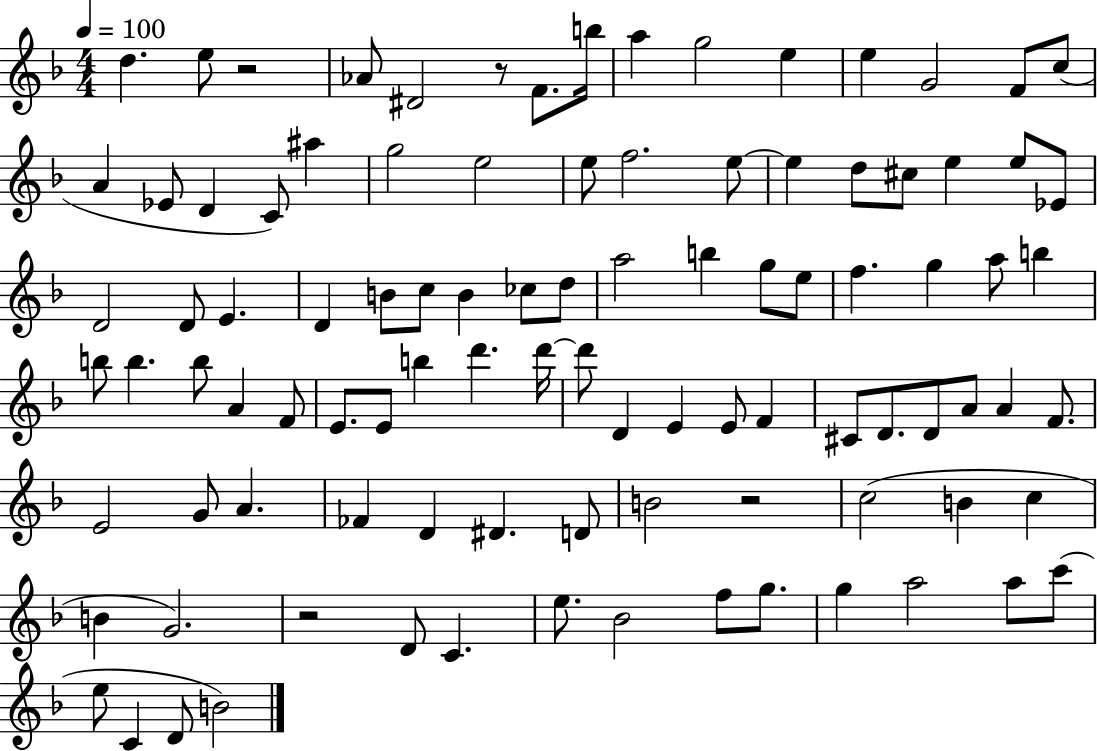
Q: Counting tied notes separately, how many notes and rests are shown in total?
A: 98